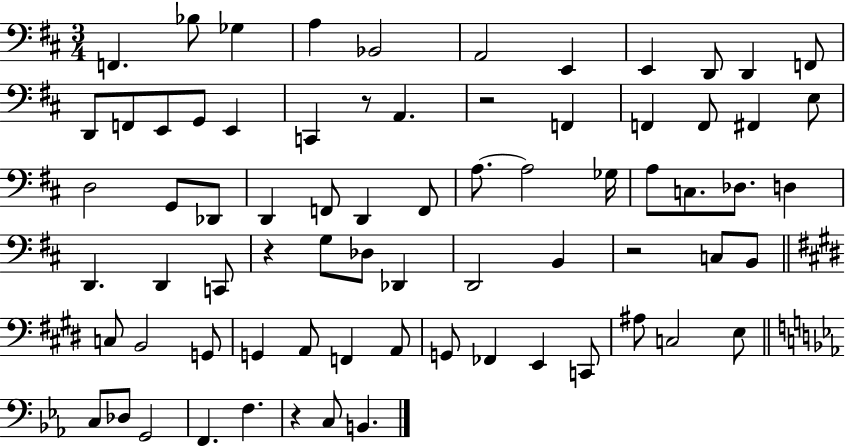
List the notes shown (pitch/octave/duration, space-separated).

F2/q. Bb3/e Gb3/q A3/q Bb2/h A2/h E2/q E2/q D2/e D2/q F2/e D2/e F2/e E2/e G2/e E2/q C2/q R/e A2/q. R/h F2/q F2/q F2/e F#2/q E3/e D3/h G2/e Db2/e D2/q F2/e D2/q F2/e A3/e. A3/h Gb3/s A3/e C3/e. Db3/e. D3/q D2/q. D2/q C2/e R/q G3/e Db3/e Db2/q D2/h B2/q R/h C3/e B2/e C3/e B2/h G2/e G2/q A2/e F2/q A2/e G2/e Fb2/q E2/q C2/e A#3/e C3/h E3/e C3/e Db3/e G2/h F2/q. F3/q. R/q C3/e B2/q.